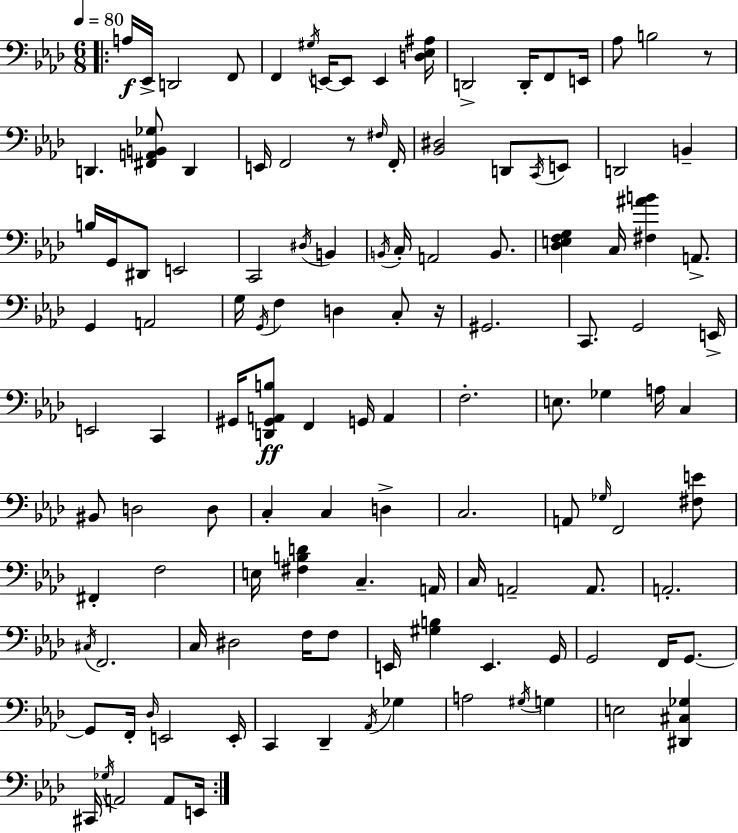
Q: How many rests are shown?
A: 3